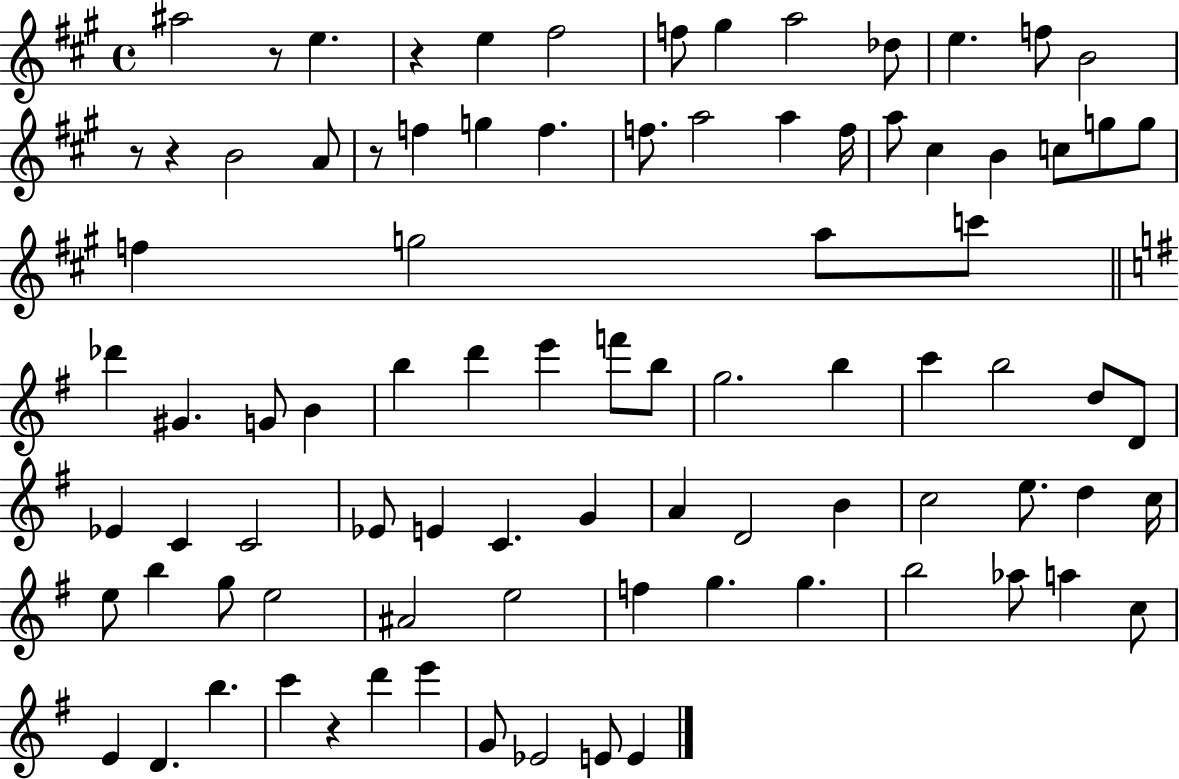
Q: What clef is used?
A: treble